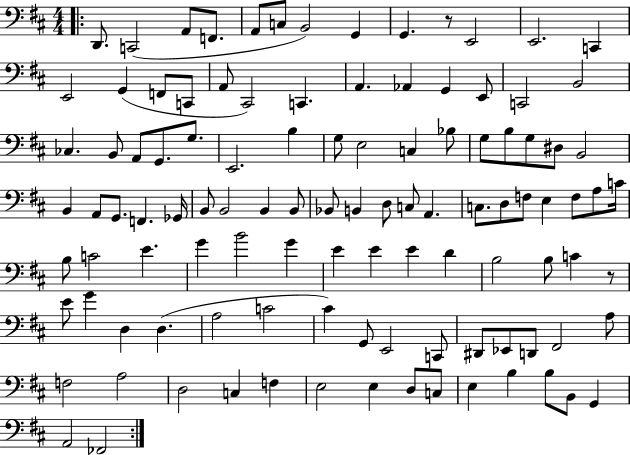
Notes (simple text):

D2/e. C2/h A2/e F2/e. A2/e C3/e B2/h G2/q G2/q. R/e E2/h E2/h. C2/q E2/h G2/q F2/e C2/e A2/e C#2/h C2/q. A2/q. Ab2/q G2/q E2/e C2/h B2/h Cb3/q. B2/e A2/e G2/e. G3/e. E2/h. B3/q G3/e E3/h C3/q Bb3/e G3/e B3/e G3/e D#3/e B2/h B2/q A2/e G2/e. F2/q. Gb2/s B2/e B2/h B2/q B2/e Bb2/e B2/q D3/e C3/e A2/q. C3/e. D3/e F3/e E3/q F3/e A3/e C4/s B3/e C4/h E4/q. G4/q B4/h G4/q E4/q E4/q E4/q D4/q B3/h B3/e C4/q R/e E4/e G4/q D3/q D3/q. A3/h C4/h C#4/q G2/e E2/h C2/e D#2/e Eb2/e D2/e F#2/h A3/e F3/h A3/h D3/h C3/q F3/q E3/h E3/q D3/e C3/e E3/q B3/q B3/e B2/e G2/q A2/h Fb2/h